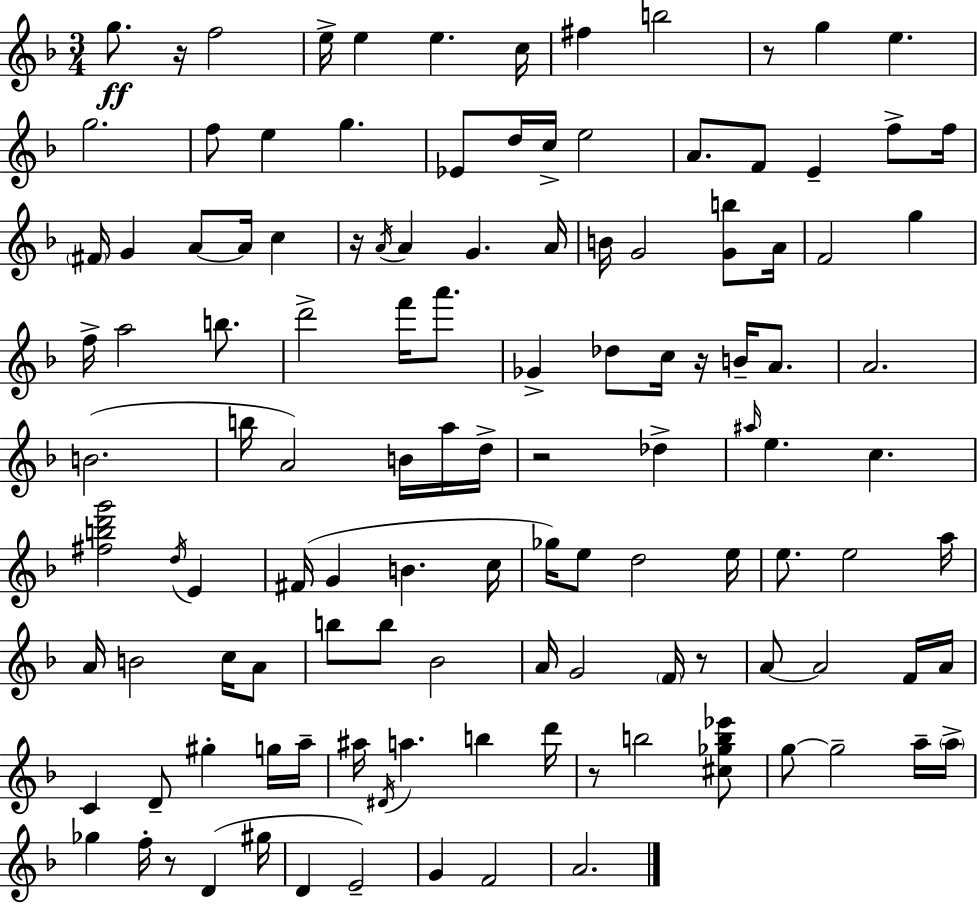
G5/e. R/s F5/h E5/s E5/q E5/q. C5/s F#5/q B5/h R/e G5/q E5/q. G5/h. F5/e E5/q G5/q. Eb4/e D5/s C5/s E5/h A4/e. F4/e E4/q F5/e F5/s F#4/s G4/q A4/e A4/s C5/q R/s {A4/s} A4/q G4/q. A4/s B4/s G4/h [G4,B5]/e A4/s F4/h G5/q F5/s A5/h B5/e. D6/h F6/s A6/e. Gb4/q Db5/e C5/s R/s B4/s A4/e. A4/h. B4/h. B5/s A4/h B4/s A5/s D5/s R/h Db5/q {A#5/s} E5/q. C5/q. [F#5,B5,D6,G6]/h {D5/s} E4/q F#4/s G4/q B4/q. C5/s Gb5/s E5/e D5/h E5/s E5/e. E5/h A5/s A4/s B4/h C5/s A4/e B5/e B5/e Bb4/h A4/s G4/h F4/s R/e A4/e A4/h F4/s A4/s C4/q D4/e G#5/q G5/s A5/s A#5/s {D#4/s} A5/q. B5/q D6/s R/e B5/h [C#5,Gb5,B5,Eb6]/e G5/e G5/h A5/s A5/s Gb5/q F5/s R/e D4/q G#5/s D4/q E4/h G4/q F4/h A4/h.